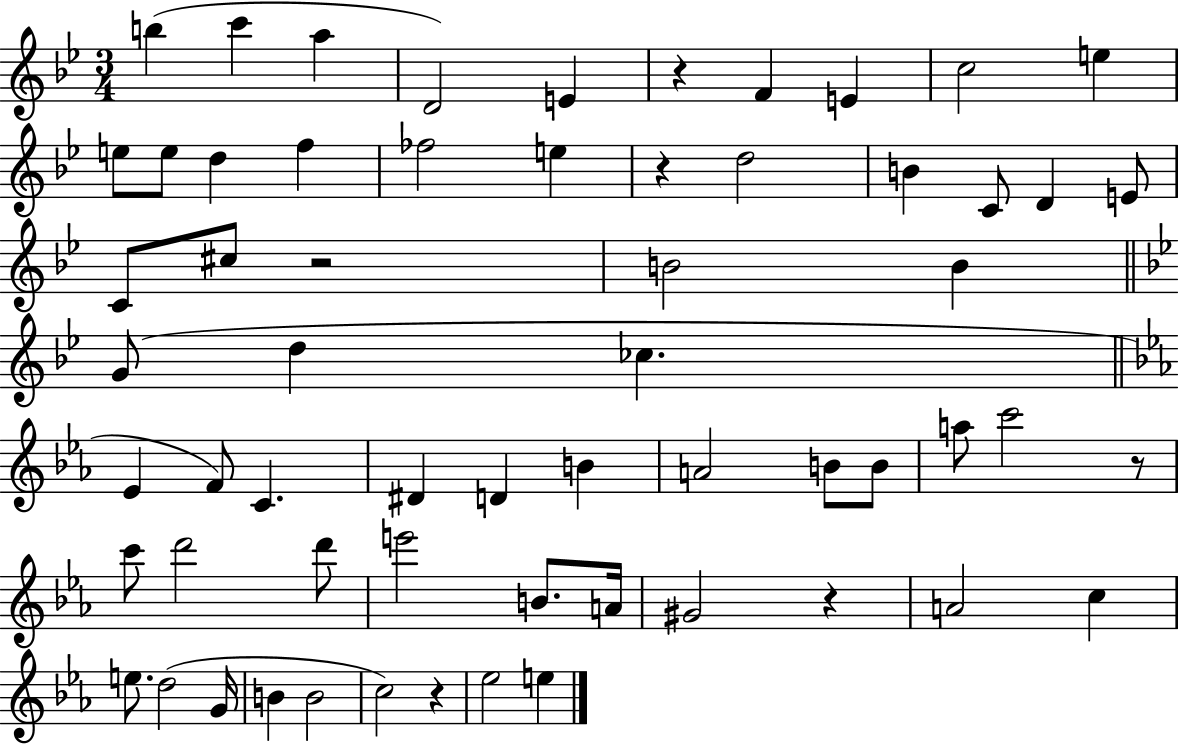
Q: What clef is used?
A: treble